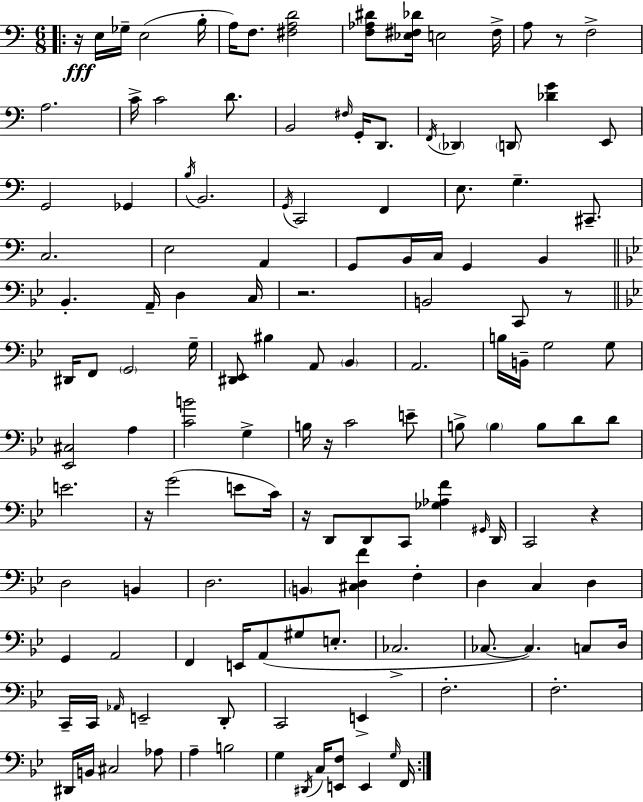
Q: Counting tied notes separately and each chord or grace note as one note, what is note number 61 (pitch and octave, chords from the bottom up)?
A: B2